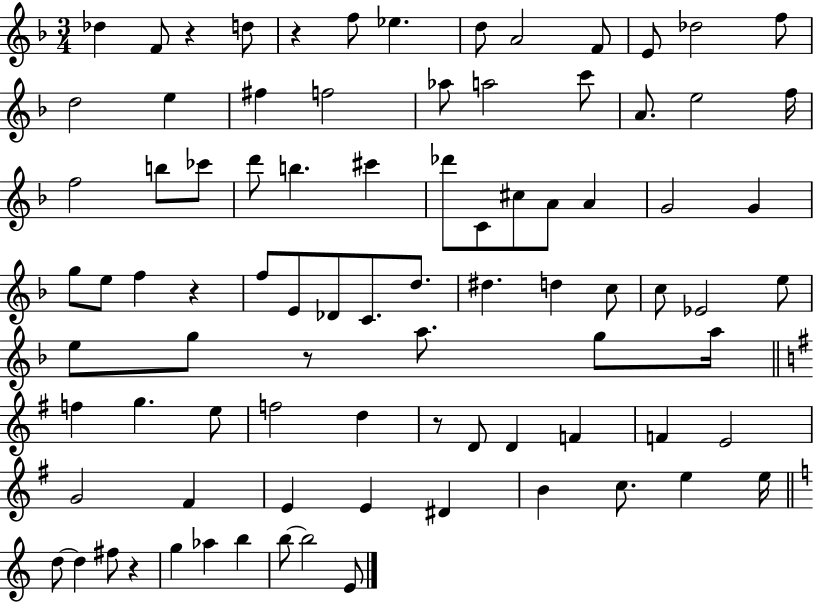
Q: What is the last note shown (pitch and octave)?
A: E4